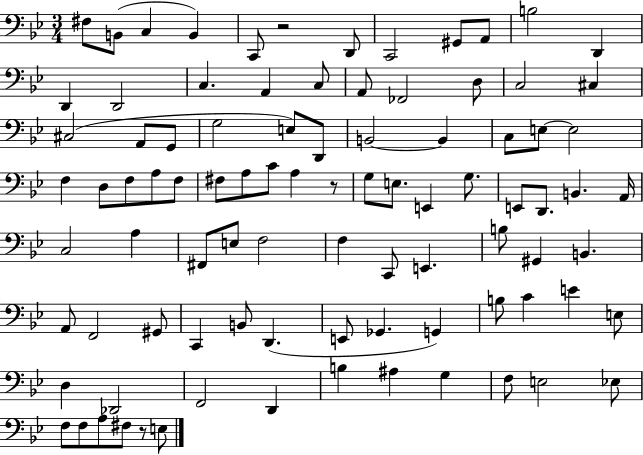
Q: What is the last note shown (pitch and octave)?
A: E3